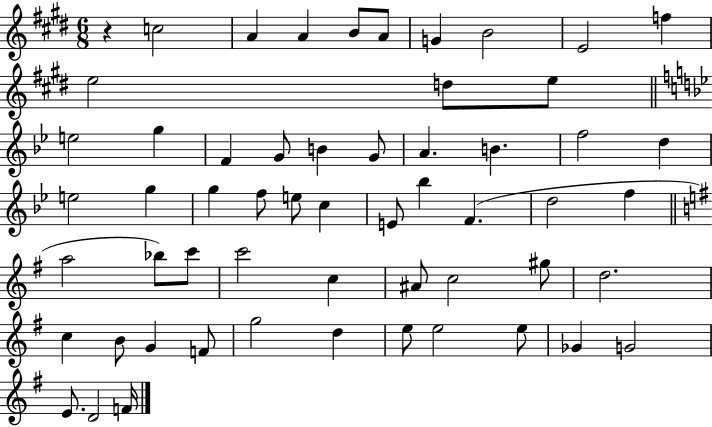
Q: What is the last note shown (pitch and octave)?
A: F4